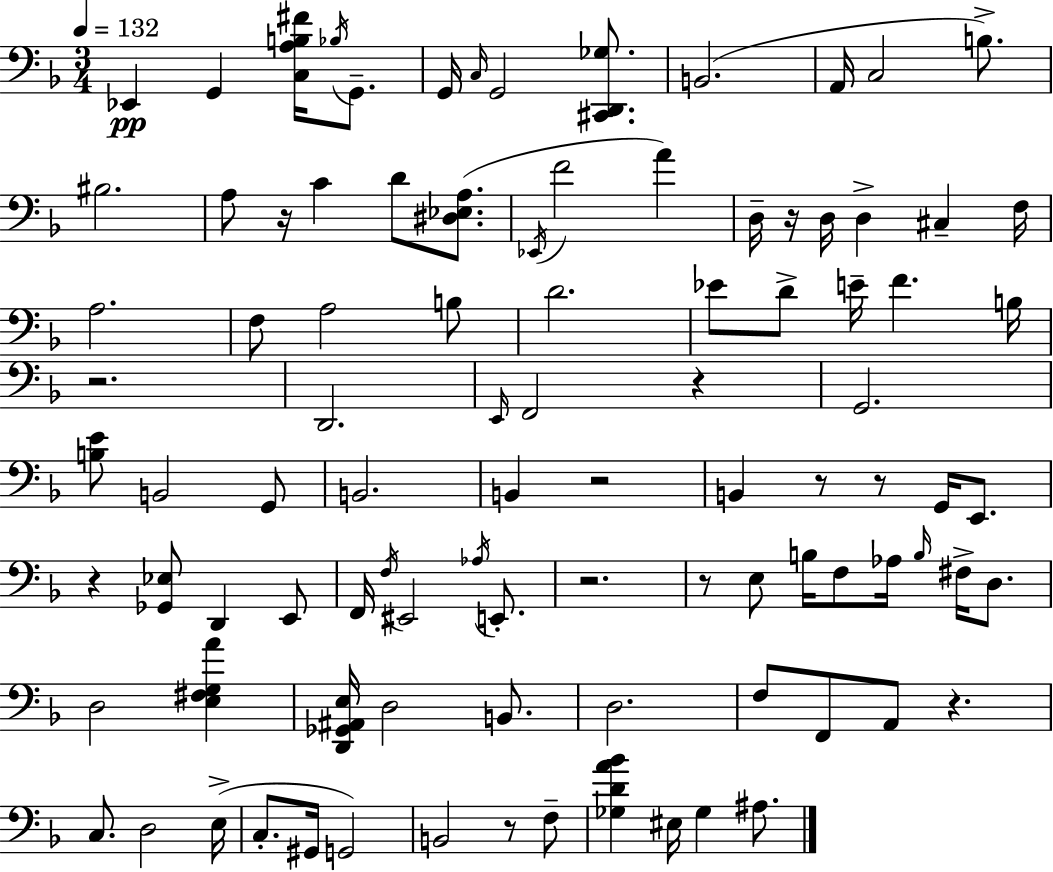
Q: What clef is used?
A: bass